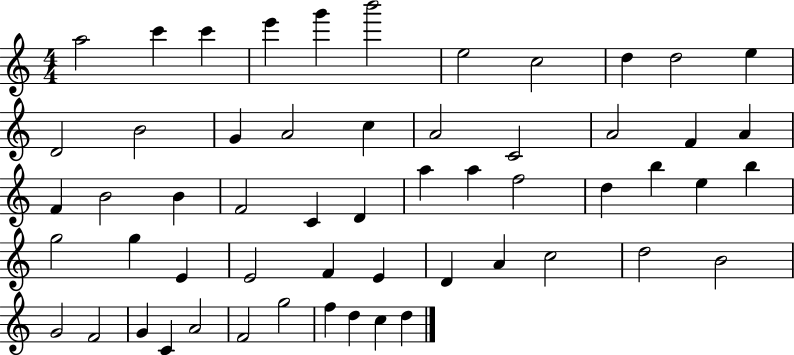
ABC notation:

X:1
T:
M:4/4
L:1/8
K:C
a4 c'2 c'2 | e'2 g'2 b'4 | e4 c4 | d2 d4 e2 |
D4 B4 | G2 A4 c2 | A4 C4 | A4 F2 A2 |
F2 B4 B2 | F4 C2 D2 | a2 a2 f4 | d2 b2 e2 b2 |
g4 g2 E2 | E4 F2 E2 | D2 A2 c4 | d4 B4 |
G4 F4 | G2 C2 A4 | F4 g4 | f2 d2 c2 d2 |]